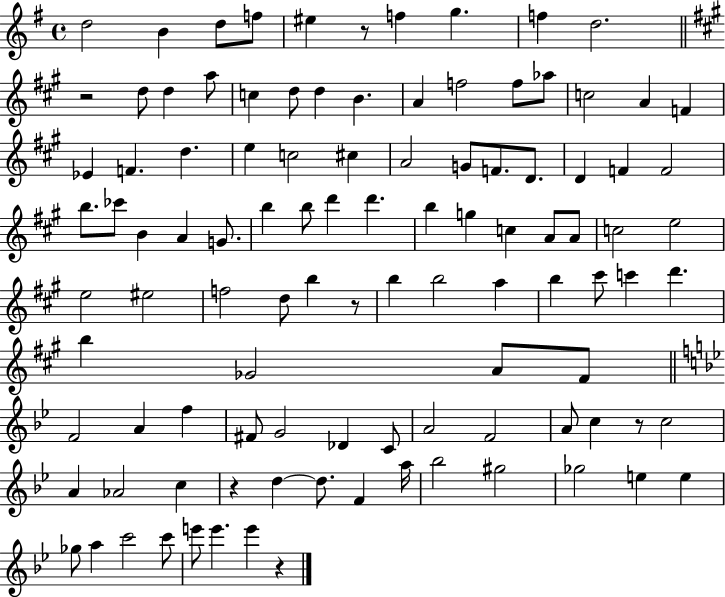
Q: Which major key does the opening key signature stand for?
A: G major